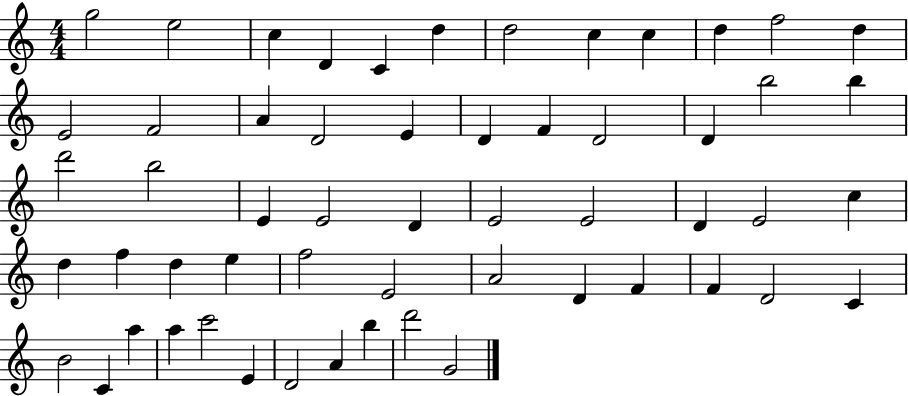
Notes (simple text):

G5/h E5/h C5/q D4/q C4/q D5/q D5/h C5/q C5/q D5/q F5/h D5/q E4/h F4/h A4/q D4/h E4/q D4/q F4/q D4/h D4/q B5/h B5/q D6/h B5/h E4/q E4/h D4/q E4/h E4/h D4/q E4/h C5/q D5/q F5/q D5/q E5/q F5/h E4/h A4/h D4/q F4/q F4/q D4/h C4/q B4/h C4/q A5/q A5/q C6/h E4/q D4/h A4/q B5/q D6/h G4/h